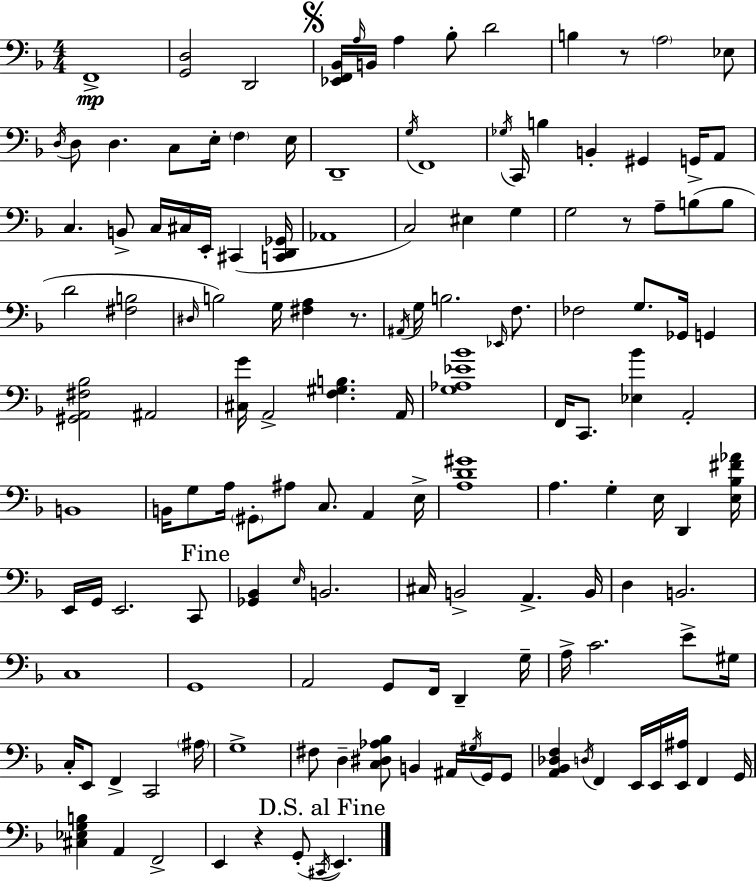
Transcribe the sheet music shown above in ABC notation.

X:1
T:
M:4/4
L:1/8
K:Dm clef=bass
!mp!!accent!F,,8 | [G,,D,]4 D,,4 !segno!| [_E,,F,,B,,]/2 {A,/2} =B,,/2 A,2 ._B, D4 | =B,2 z A,4 _E, |
{/D,/2} D, D,3 C, .E,/2 F,2 E,/2 | !tenuto!D,,8 | {/G,/2} F,,8 | {/_G,/2} C,,/2 =B,2 .=B,,2 ^G,,2 !accent!=G,,/2 A,, |
C,3 !accent!=B,, C,/2 ^C,/2 .E,,/2 (^C,,2 [=C,,D,,_G,,]/2 | _A,,8 | C,4) ^E,2 G,2 | G,4 z !tenuto!A, (=B, =B, |
D4 [^F,=B,]4 | {^D,/2} =B,4) G,/2 [^F,A,]2 z3/2 | {/^A,,/2} G,/2 =B,6 {_E,,/2} F,3/2 | _F,4 G,3/2 _G,,/2 =G,,2 |
[^G,,A,,^F,B,]4 ^A,,4 | [^C,G]/2 !accent!A,,4 [F,^G,=B,]3 A,,/2 | [G,_A,_EB]8 | F,,/2 C,,3/2 [_E,B]2 .A,,4 |
=B,,8 | =B,,/2 G, A,/2 .^G,, ^A, C,3/2 =A,,2 !accent!E,/2 | [A,D^G]8 | A,3 .G,2 E,/2 D,,2 [E,B,^F_A]/2 |
E,,/2 G,,/2 E,,6 C,, "^Fine"| [_G,,B,,]2 {E,/2} =B,,6 | ^C,/2 !accent!=B,,4 !accent!A,,3 =B,,/2 | D,2 =B,,6 |
C,8 | G,,8 | A,,4 G,, F,,/2 !tenuto!D,,2 !tenuto!G,/2 | !accent!A,/2 C6 !accent!E ^G,/2 |
.C,/2 E,, !accent!F,,2 C,,4 ^A,/2 | !accent!G,8 | ^F, !tenuto!D,2 [C,^D,_A,B,] =B,,2 ^A,,/2 {/^G,/2} =G,,/2 =G,, | [A,,B,,_D,F,]2 {/=D,/2} F,,2 E,,/2 E,,/2 [E,,^A,]/2 F,,2 G,,/2 |
[^C,_E,G,=B,]2 A,,2 !accent!F,,4 | E,,2 z2 (.G,, {/^C,,/2} E,,3) "^D.S. al Fine"|]